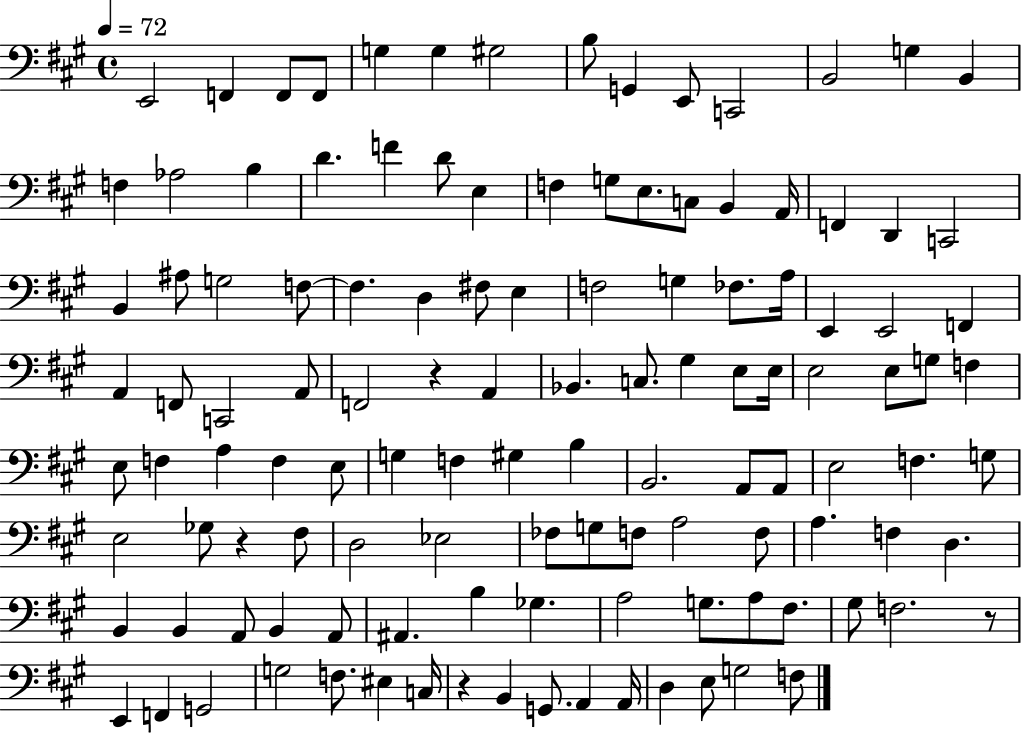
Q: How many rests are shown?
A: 4